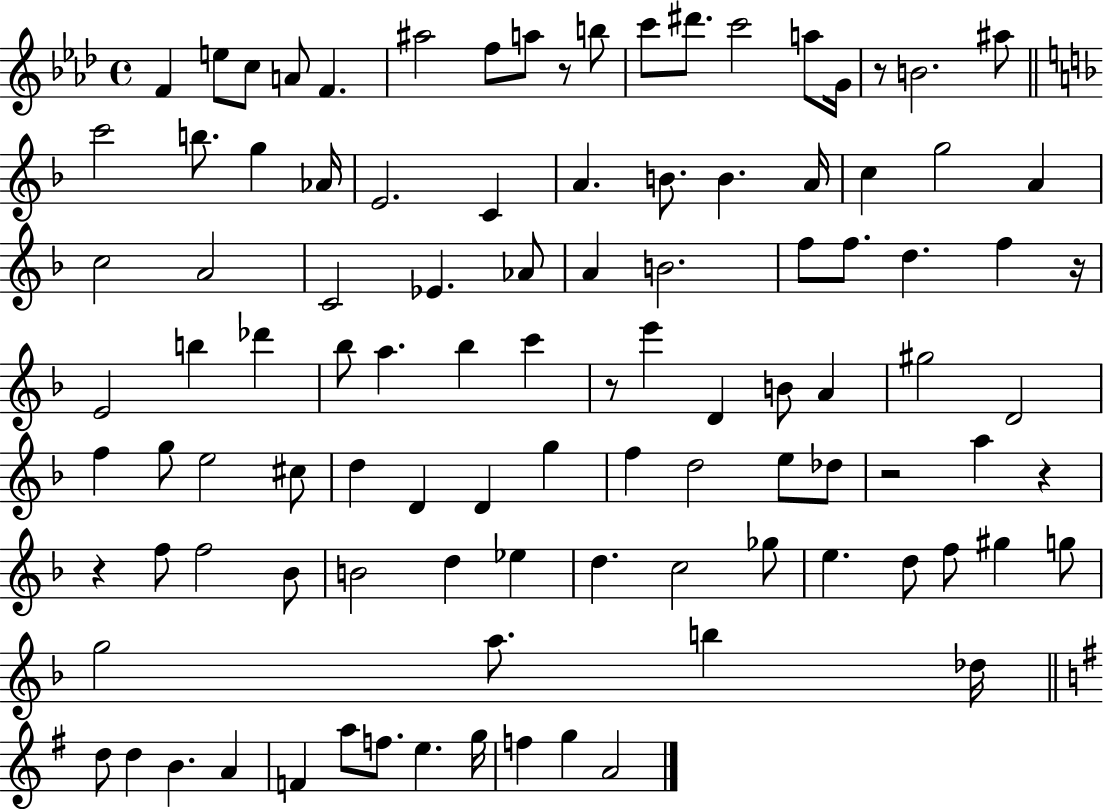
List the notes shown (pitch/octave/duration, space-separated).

F4/q E5/e C5/e A4/e F4/q. A#5/h F5/e A5/e R/e B5/e C6/e D#6/e. C6/h A5/e G4/s R/e B4/h. A#5/e C6/h B5/e. G5/q Ab4/s E4/h. C4/q A4/q. B4/e. B4/q. A4/s C5/q G5/h A4/q C5/h A4/h C4/h Eb4/q. Ab4/e A4/q B4/h. F5/e F5/e. D5/q. F5/q R/s E4/h B5/q Db6/q Bb5/e A5/q. Bb5/q C6/q R/e E6/q D4/q B4/e A4/q G#5/h D4/h F5/q G5/e E5/h C#5/e D5/q D4/q D4/q G5/q F5/q D5/h E5/e Db5/e R/h A5/q R/q R/q F5/e F5/h Bb4/e B4/h D5/q Eb5/q D5/q. C5/h Gb5/e E5/q. D5/e F5/e G#5/q G5/e G5/h A5/e. B5/q Db5/s D5/e D5/q B4/q. A4/q F4/q A5/e F5/e. E5/q. G5/s F5/q G5/q A4/h